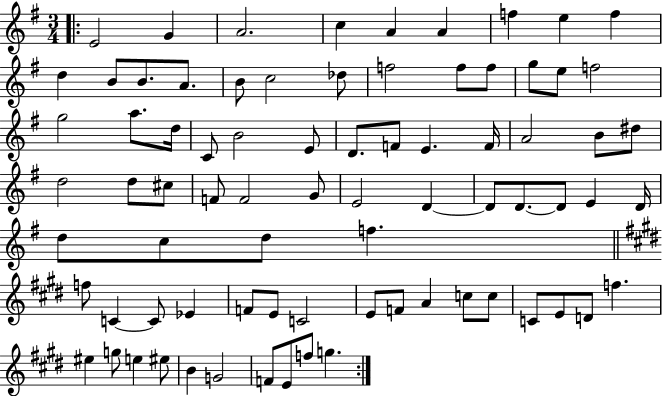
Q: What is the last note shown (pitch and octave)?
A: G5